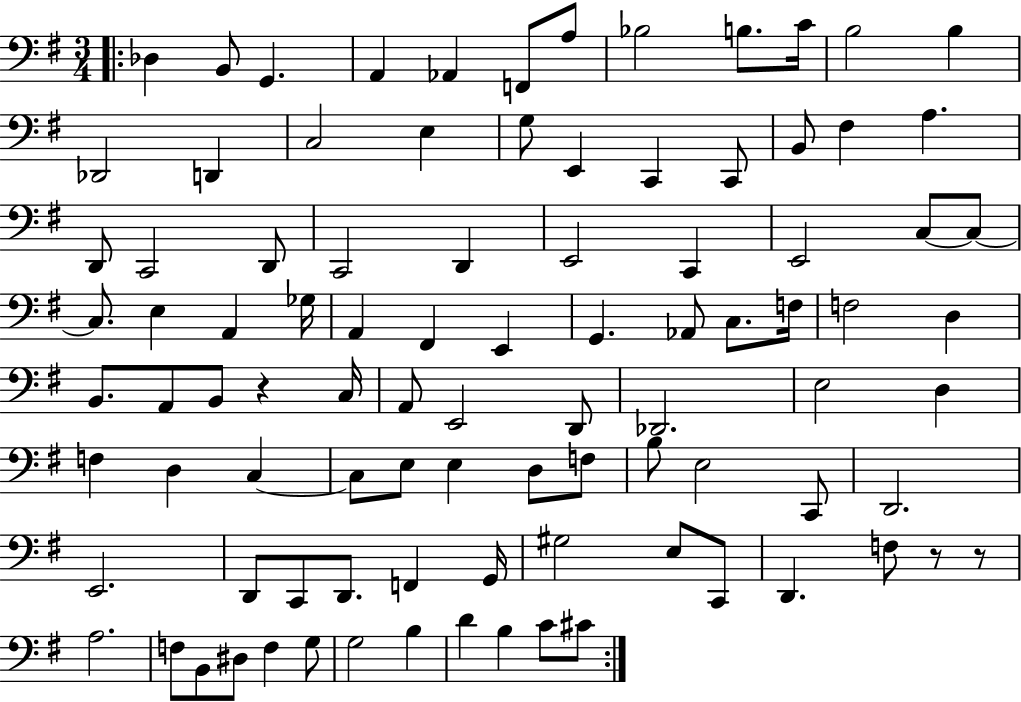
Db3/q B2/e G2/q. A2/q Ab2/q F2/e A3/e Bb3/h B3/e. C4/s B3/h B3/q Db2/h D2/q C3/h E3/q G3/e E2/q C2/q C2/e B2/e F#3/q A3/q. D2/e C2/h D2/e C2/h D2/q E2/h C2/q E2/h C3/e C3/e C3/e. E3/q A2/q Gb3/s A2/q F#2/q E2/q G2/q. Ab2/e C3/e. F3/s F3/h D3/q B2/e. A2/e B2/e R/q C3/s A2/e E2/h D2/e Db2/h. E3/h D3/q F3/q D3/q C3/q C3/e E3/e E3/q D3/e F3/e B3/e E3/h C2/e D2/h. E2/h. D2/e C2/e D2/e. F2/q G2/s G#3/h E3/e C2/e D2/q. F3/e R/e R/e A3/h. F3/e B2/e D#3/e F3/q G3/e G3/h B3/q D4/q B3/q C4/e C#4/e